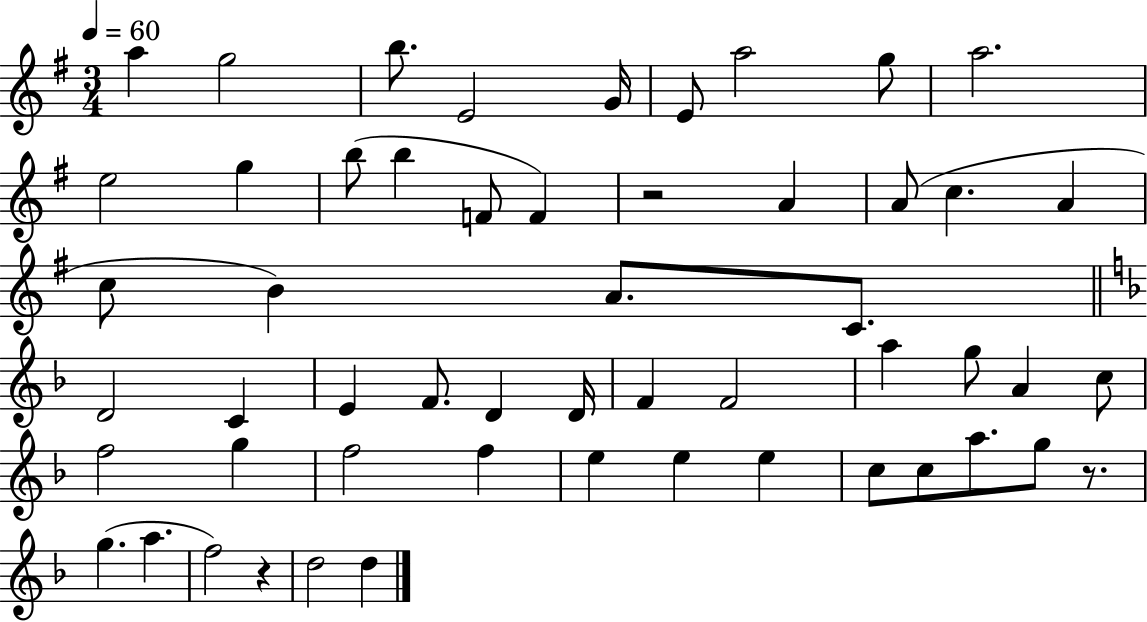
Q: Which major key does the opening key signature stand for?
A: G major